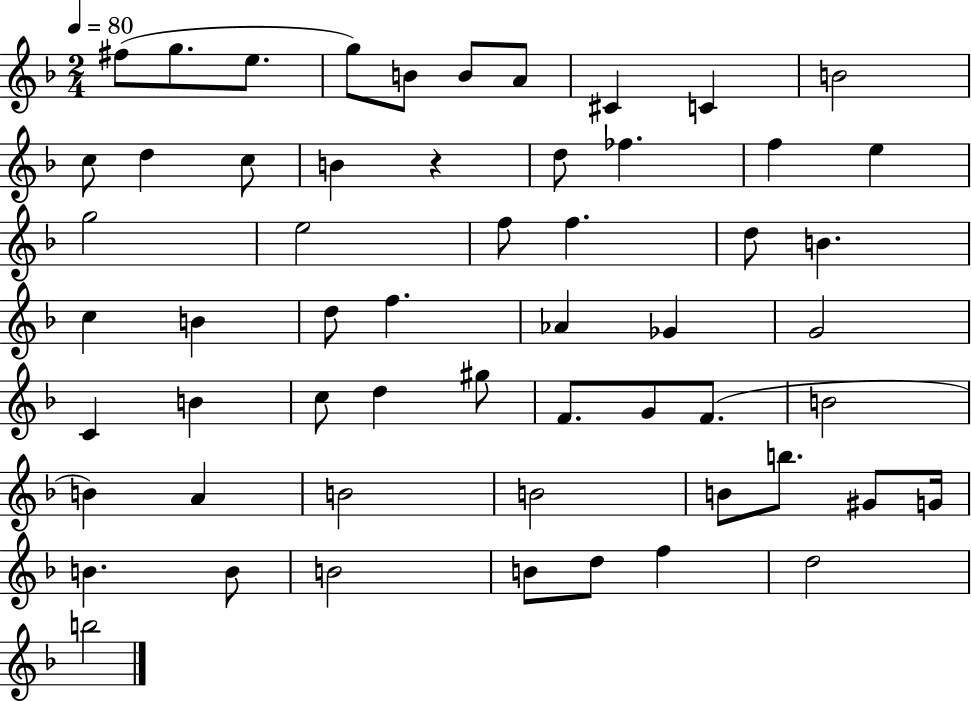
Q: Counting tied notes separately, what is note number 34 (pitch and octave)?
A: C5